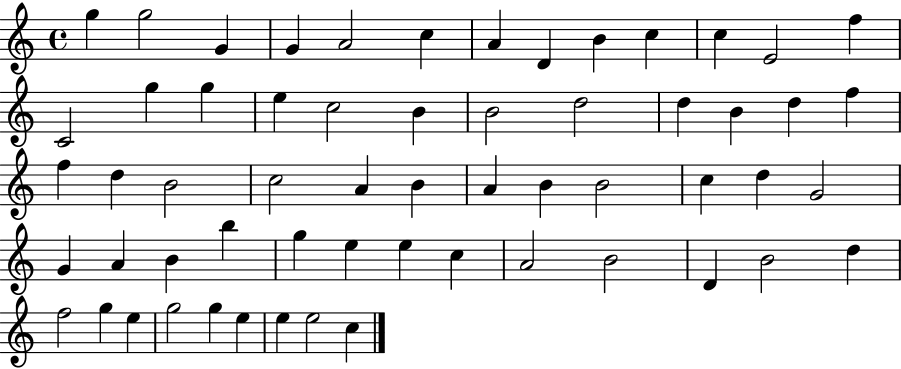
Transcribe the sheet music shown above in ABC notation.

X:1
T:
M:C
L:1/8
K:C
g2 g4 G2 | G2 A4 c2 | A2 D2 B2 c2 | c2 E4 f2 |
C4 g2 g2 | e2 c4 B2 | B4 d4 | d2 B2 d2 f2 |
f2 d2 B4 | c4 A2 B2 | A2 B2 B4 | c2 d2 G4 |
G2 A2 B2 b2 | g2 e2 e2 c2 | A4 B4 | D2 B4 d2 |
f4 g2 e2 | g4 g2 e2 | e2 e4 c2 |]